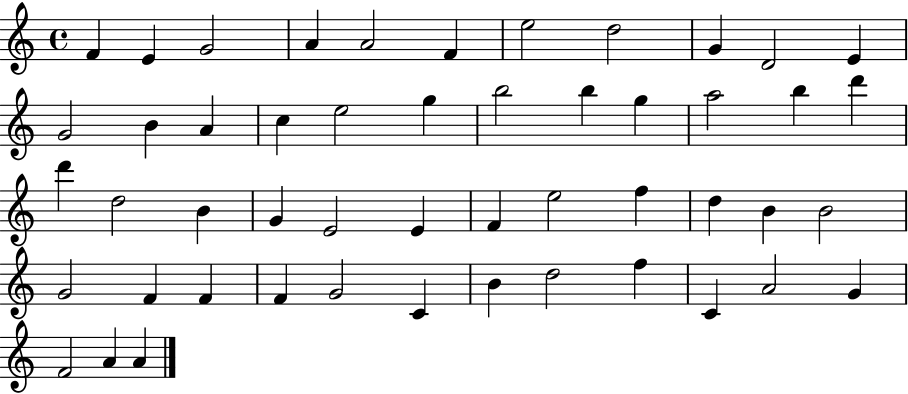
{
  \clef treble
  \time 4/4
  \defaultTimeSignature
  \key c \major
  f'4 e'4 g'2 | a'4 a'2 f'4 | e''2 d''2 | g'4 d'2 e'4 | \break g'2 b'4 a'4 | c''4 e''2 g''4 | b''2 b''4 g''4 | a''2 b''4 d'''4 | \break d'''4 d''2 b'4 | g'4 e'2 e'4 | f'4 e''2 f''4 | d''4 b'4 b'2 | \break g'2 f'4 f'4 | f'4 g'2 c'4 | b'4 d''2 f''4 | c'4 a'2 g'4 | \break f'2 a'4 a'4 | \bar "|."
}